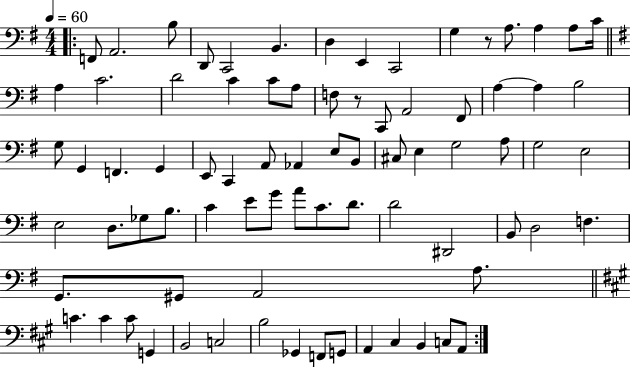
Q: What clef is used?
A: bass